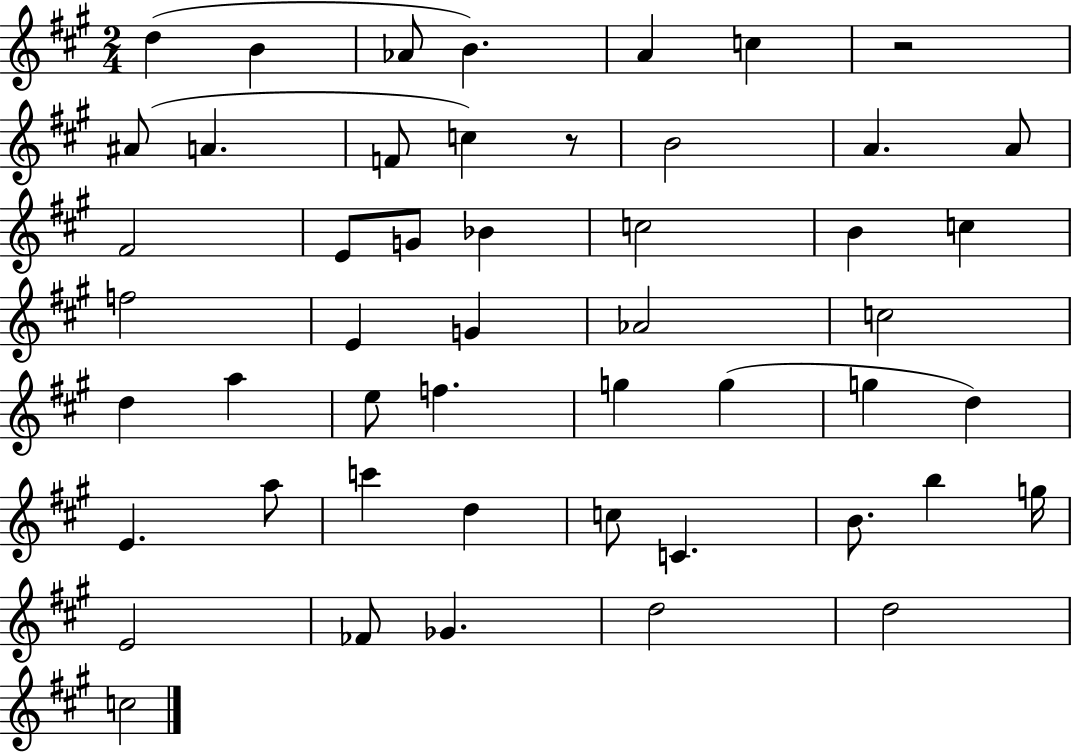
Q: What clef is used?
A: treble